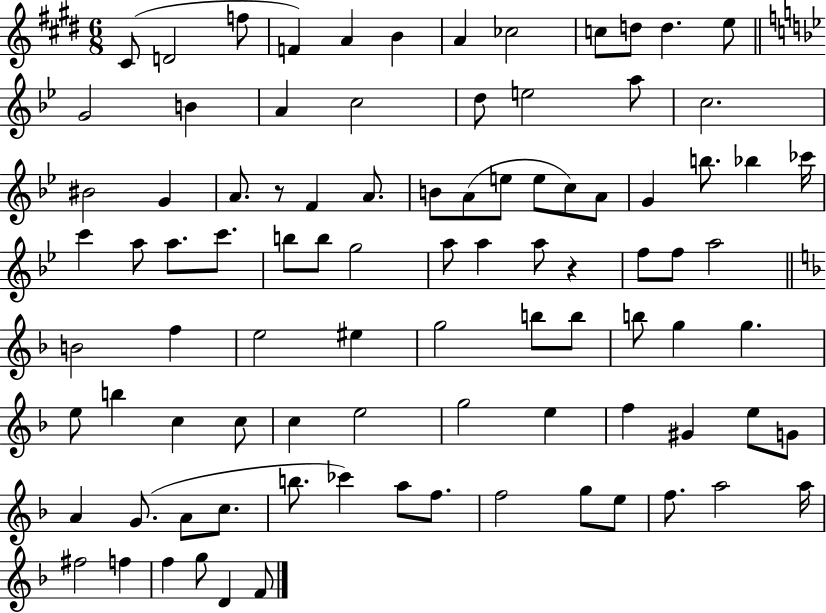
X:1
T:
M:6/8
L:1/8
K:E
(C =D4 =f | =F2) A2 B2 | A2 _c4 | =c =d =d3 e ||
K:Bb
G4 =B2 | A2 c4 | d =e4 a | c6 |
^B4 G2 | A3/2 z F2 A3/2 | =B (A =e =e c) A | G2 =b3/2 _b2 _c'/2 |
c'2 a a3/2 c'3/2 | =b =b g4 | a a2 a z2 | f f a4 ||
K:F
=B4 f2 | e4 ^e2 | g4 =b =b | =b g2 g3 |
e =b2 c2 c | c2 e4 | g4 e2 | f2 ^G2 e =G |
A2 (G3/2 A c3/2 | =b3/2 _c'2) a f3/2 | f4 g e | f3/2 a4 a/2 |
^f4 =f2 | f2 g D2 F |]